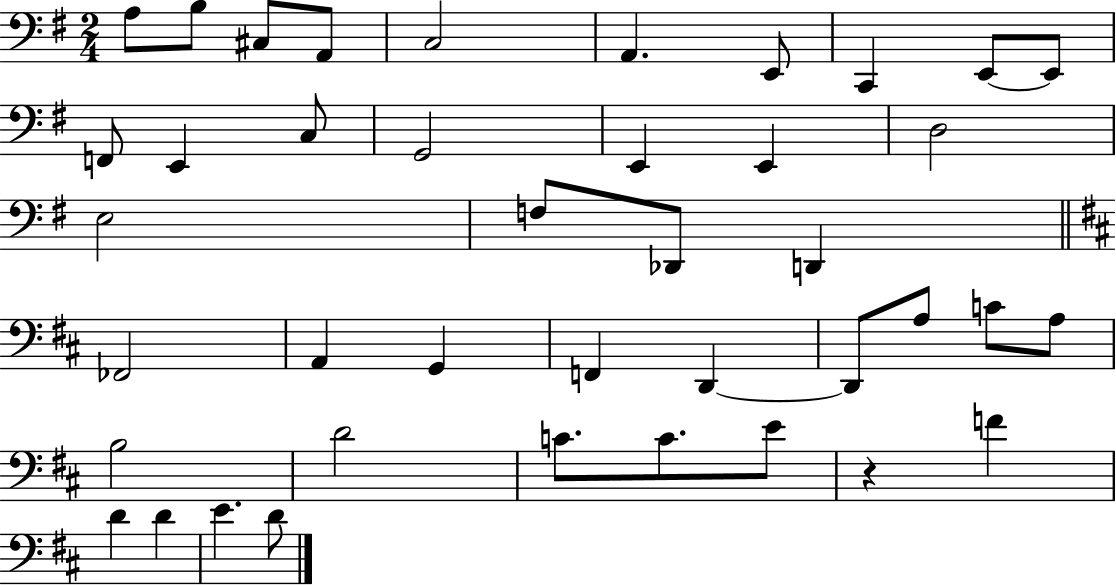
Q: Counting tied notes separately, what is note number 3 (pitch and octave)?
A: C#3